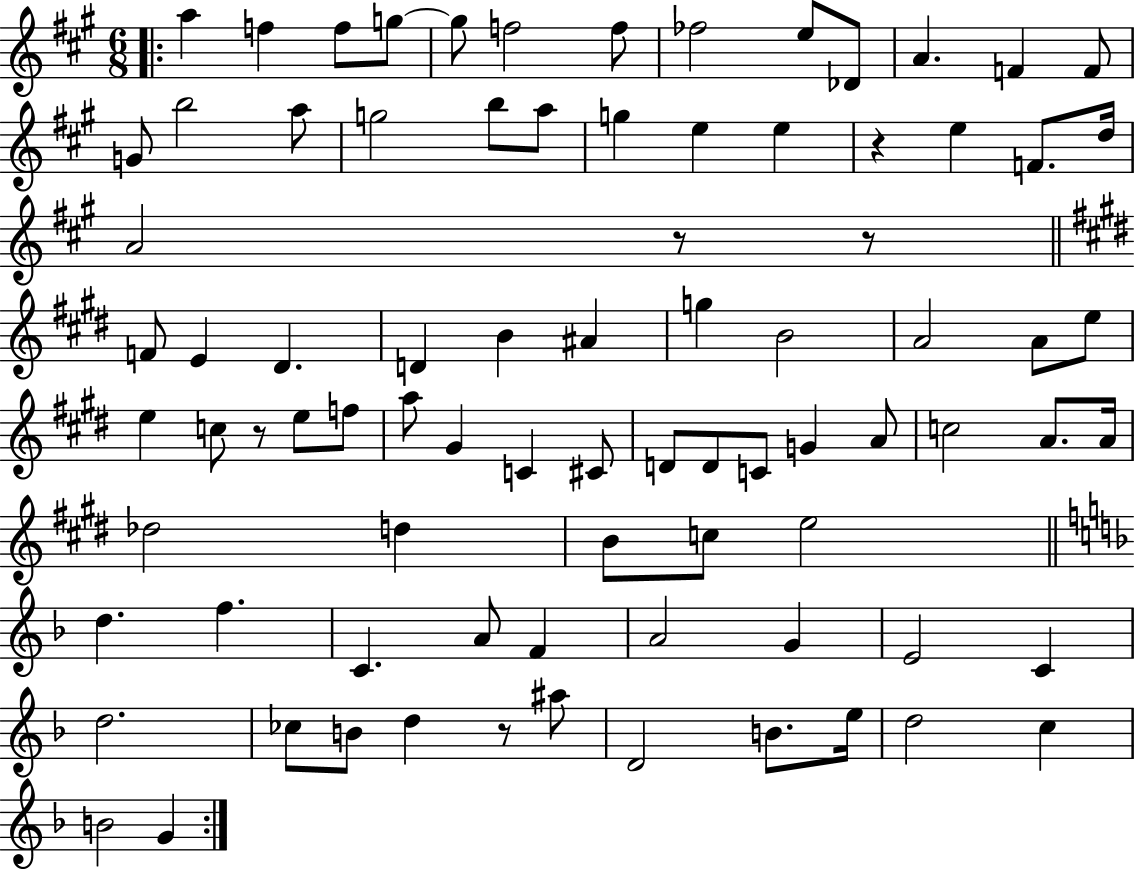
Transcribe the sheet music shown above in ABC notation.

X:1
T:
M:6/8
L:1/8
K:A
|: a2 =f2 =f =g- | =g =f4 =f | _f4 e _D | A3 =F2 =F |
=G b4 a | =g4 b a | =g2 e2 e2 | z2 e2 =F3/2 d/2 |
A4 z z ||
K:E
=F E2 D3 | =D2 B2 ^A2 | =g2 B4 | A4 A e |
e2 =c z e =f | a G2 =C2 ^C | =D =D =C =G2 A | =c4 A3/2 A/2 |
_d4 =d2 | B =c e4 ||
K:F
d3 f3 | C3 A F2 | A4 G2 | E4 C2 |
d6 | _c =B d2 z ^a | D4 =B3/2 e/2 | d4 c2 |
=B4 G2 :|